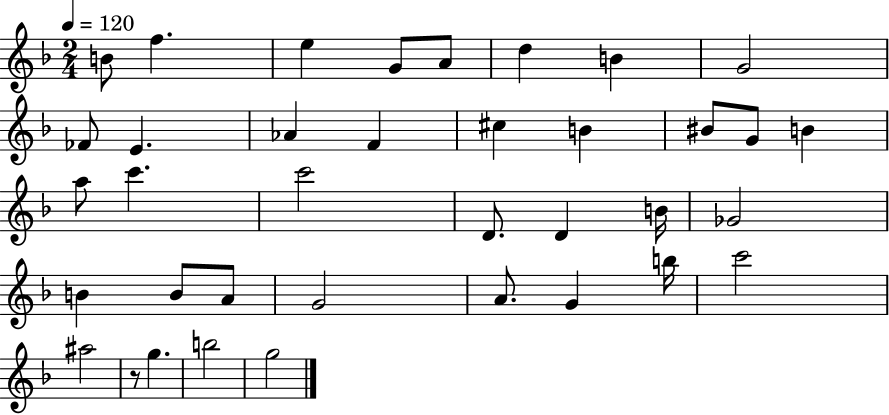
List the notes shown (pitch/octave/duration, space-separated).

B4/e F5/q. E5/q G4/e A4/e D5/q B4/q G4/h Fb4/e E4/q. Ab4/q F4/q C#5/q B4/q B#4/e G4/e B4/q A5/e C6/q. C6/h D4/e. D4/q B4/s Gb4/h B4/q B4/e A4/e G4/h A4/e. G4/q B5/s C6/h A#5/h R/e G5/q. B5/h G5/h